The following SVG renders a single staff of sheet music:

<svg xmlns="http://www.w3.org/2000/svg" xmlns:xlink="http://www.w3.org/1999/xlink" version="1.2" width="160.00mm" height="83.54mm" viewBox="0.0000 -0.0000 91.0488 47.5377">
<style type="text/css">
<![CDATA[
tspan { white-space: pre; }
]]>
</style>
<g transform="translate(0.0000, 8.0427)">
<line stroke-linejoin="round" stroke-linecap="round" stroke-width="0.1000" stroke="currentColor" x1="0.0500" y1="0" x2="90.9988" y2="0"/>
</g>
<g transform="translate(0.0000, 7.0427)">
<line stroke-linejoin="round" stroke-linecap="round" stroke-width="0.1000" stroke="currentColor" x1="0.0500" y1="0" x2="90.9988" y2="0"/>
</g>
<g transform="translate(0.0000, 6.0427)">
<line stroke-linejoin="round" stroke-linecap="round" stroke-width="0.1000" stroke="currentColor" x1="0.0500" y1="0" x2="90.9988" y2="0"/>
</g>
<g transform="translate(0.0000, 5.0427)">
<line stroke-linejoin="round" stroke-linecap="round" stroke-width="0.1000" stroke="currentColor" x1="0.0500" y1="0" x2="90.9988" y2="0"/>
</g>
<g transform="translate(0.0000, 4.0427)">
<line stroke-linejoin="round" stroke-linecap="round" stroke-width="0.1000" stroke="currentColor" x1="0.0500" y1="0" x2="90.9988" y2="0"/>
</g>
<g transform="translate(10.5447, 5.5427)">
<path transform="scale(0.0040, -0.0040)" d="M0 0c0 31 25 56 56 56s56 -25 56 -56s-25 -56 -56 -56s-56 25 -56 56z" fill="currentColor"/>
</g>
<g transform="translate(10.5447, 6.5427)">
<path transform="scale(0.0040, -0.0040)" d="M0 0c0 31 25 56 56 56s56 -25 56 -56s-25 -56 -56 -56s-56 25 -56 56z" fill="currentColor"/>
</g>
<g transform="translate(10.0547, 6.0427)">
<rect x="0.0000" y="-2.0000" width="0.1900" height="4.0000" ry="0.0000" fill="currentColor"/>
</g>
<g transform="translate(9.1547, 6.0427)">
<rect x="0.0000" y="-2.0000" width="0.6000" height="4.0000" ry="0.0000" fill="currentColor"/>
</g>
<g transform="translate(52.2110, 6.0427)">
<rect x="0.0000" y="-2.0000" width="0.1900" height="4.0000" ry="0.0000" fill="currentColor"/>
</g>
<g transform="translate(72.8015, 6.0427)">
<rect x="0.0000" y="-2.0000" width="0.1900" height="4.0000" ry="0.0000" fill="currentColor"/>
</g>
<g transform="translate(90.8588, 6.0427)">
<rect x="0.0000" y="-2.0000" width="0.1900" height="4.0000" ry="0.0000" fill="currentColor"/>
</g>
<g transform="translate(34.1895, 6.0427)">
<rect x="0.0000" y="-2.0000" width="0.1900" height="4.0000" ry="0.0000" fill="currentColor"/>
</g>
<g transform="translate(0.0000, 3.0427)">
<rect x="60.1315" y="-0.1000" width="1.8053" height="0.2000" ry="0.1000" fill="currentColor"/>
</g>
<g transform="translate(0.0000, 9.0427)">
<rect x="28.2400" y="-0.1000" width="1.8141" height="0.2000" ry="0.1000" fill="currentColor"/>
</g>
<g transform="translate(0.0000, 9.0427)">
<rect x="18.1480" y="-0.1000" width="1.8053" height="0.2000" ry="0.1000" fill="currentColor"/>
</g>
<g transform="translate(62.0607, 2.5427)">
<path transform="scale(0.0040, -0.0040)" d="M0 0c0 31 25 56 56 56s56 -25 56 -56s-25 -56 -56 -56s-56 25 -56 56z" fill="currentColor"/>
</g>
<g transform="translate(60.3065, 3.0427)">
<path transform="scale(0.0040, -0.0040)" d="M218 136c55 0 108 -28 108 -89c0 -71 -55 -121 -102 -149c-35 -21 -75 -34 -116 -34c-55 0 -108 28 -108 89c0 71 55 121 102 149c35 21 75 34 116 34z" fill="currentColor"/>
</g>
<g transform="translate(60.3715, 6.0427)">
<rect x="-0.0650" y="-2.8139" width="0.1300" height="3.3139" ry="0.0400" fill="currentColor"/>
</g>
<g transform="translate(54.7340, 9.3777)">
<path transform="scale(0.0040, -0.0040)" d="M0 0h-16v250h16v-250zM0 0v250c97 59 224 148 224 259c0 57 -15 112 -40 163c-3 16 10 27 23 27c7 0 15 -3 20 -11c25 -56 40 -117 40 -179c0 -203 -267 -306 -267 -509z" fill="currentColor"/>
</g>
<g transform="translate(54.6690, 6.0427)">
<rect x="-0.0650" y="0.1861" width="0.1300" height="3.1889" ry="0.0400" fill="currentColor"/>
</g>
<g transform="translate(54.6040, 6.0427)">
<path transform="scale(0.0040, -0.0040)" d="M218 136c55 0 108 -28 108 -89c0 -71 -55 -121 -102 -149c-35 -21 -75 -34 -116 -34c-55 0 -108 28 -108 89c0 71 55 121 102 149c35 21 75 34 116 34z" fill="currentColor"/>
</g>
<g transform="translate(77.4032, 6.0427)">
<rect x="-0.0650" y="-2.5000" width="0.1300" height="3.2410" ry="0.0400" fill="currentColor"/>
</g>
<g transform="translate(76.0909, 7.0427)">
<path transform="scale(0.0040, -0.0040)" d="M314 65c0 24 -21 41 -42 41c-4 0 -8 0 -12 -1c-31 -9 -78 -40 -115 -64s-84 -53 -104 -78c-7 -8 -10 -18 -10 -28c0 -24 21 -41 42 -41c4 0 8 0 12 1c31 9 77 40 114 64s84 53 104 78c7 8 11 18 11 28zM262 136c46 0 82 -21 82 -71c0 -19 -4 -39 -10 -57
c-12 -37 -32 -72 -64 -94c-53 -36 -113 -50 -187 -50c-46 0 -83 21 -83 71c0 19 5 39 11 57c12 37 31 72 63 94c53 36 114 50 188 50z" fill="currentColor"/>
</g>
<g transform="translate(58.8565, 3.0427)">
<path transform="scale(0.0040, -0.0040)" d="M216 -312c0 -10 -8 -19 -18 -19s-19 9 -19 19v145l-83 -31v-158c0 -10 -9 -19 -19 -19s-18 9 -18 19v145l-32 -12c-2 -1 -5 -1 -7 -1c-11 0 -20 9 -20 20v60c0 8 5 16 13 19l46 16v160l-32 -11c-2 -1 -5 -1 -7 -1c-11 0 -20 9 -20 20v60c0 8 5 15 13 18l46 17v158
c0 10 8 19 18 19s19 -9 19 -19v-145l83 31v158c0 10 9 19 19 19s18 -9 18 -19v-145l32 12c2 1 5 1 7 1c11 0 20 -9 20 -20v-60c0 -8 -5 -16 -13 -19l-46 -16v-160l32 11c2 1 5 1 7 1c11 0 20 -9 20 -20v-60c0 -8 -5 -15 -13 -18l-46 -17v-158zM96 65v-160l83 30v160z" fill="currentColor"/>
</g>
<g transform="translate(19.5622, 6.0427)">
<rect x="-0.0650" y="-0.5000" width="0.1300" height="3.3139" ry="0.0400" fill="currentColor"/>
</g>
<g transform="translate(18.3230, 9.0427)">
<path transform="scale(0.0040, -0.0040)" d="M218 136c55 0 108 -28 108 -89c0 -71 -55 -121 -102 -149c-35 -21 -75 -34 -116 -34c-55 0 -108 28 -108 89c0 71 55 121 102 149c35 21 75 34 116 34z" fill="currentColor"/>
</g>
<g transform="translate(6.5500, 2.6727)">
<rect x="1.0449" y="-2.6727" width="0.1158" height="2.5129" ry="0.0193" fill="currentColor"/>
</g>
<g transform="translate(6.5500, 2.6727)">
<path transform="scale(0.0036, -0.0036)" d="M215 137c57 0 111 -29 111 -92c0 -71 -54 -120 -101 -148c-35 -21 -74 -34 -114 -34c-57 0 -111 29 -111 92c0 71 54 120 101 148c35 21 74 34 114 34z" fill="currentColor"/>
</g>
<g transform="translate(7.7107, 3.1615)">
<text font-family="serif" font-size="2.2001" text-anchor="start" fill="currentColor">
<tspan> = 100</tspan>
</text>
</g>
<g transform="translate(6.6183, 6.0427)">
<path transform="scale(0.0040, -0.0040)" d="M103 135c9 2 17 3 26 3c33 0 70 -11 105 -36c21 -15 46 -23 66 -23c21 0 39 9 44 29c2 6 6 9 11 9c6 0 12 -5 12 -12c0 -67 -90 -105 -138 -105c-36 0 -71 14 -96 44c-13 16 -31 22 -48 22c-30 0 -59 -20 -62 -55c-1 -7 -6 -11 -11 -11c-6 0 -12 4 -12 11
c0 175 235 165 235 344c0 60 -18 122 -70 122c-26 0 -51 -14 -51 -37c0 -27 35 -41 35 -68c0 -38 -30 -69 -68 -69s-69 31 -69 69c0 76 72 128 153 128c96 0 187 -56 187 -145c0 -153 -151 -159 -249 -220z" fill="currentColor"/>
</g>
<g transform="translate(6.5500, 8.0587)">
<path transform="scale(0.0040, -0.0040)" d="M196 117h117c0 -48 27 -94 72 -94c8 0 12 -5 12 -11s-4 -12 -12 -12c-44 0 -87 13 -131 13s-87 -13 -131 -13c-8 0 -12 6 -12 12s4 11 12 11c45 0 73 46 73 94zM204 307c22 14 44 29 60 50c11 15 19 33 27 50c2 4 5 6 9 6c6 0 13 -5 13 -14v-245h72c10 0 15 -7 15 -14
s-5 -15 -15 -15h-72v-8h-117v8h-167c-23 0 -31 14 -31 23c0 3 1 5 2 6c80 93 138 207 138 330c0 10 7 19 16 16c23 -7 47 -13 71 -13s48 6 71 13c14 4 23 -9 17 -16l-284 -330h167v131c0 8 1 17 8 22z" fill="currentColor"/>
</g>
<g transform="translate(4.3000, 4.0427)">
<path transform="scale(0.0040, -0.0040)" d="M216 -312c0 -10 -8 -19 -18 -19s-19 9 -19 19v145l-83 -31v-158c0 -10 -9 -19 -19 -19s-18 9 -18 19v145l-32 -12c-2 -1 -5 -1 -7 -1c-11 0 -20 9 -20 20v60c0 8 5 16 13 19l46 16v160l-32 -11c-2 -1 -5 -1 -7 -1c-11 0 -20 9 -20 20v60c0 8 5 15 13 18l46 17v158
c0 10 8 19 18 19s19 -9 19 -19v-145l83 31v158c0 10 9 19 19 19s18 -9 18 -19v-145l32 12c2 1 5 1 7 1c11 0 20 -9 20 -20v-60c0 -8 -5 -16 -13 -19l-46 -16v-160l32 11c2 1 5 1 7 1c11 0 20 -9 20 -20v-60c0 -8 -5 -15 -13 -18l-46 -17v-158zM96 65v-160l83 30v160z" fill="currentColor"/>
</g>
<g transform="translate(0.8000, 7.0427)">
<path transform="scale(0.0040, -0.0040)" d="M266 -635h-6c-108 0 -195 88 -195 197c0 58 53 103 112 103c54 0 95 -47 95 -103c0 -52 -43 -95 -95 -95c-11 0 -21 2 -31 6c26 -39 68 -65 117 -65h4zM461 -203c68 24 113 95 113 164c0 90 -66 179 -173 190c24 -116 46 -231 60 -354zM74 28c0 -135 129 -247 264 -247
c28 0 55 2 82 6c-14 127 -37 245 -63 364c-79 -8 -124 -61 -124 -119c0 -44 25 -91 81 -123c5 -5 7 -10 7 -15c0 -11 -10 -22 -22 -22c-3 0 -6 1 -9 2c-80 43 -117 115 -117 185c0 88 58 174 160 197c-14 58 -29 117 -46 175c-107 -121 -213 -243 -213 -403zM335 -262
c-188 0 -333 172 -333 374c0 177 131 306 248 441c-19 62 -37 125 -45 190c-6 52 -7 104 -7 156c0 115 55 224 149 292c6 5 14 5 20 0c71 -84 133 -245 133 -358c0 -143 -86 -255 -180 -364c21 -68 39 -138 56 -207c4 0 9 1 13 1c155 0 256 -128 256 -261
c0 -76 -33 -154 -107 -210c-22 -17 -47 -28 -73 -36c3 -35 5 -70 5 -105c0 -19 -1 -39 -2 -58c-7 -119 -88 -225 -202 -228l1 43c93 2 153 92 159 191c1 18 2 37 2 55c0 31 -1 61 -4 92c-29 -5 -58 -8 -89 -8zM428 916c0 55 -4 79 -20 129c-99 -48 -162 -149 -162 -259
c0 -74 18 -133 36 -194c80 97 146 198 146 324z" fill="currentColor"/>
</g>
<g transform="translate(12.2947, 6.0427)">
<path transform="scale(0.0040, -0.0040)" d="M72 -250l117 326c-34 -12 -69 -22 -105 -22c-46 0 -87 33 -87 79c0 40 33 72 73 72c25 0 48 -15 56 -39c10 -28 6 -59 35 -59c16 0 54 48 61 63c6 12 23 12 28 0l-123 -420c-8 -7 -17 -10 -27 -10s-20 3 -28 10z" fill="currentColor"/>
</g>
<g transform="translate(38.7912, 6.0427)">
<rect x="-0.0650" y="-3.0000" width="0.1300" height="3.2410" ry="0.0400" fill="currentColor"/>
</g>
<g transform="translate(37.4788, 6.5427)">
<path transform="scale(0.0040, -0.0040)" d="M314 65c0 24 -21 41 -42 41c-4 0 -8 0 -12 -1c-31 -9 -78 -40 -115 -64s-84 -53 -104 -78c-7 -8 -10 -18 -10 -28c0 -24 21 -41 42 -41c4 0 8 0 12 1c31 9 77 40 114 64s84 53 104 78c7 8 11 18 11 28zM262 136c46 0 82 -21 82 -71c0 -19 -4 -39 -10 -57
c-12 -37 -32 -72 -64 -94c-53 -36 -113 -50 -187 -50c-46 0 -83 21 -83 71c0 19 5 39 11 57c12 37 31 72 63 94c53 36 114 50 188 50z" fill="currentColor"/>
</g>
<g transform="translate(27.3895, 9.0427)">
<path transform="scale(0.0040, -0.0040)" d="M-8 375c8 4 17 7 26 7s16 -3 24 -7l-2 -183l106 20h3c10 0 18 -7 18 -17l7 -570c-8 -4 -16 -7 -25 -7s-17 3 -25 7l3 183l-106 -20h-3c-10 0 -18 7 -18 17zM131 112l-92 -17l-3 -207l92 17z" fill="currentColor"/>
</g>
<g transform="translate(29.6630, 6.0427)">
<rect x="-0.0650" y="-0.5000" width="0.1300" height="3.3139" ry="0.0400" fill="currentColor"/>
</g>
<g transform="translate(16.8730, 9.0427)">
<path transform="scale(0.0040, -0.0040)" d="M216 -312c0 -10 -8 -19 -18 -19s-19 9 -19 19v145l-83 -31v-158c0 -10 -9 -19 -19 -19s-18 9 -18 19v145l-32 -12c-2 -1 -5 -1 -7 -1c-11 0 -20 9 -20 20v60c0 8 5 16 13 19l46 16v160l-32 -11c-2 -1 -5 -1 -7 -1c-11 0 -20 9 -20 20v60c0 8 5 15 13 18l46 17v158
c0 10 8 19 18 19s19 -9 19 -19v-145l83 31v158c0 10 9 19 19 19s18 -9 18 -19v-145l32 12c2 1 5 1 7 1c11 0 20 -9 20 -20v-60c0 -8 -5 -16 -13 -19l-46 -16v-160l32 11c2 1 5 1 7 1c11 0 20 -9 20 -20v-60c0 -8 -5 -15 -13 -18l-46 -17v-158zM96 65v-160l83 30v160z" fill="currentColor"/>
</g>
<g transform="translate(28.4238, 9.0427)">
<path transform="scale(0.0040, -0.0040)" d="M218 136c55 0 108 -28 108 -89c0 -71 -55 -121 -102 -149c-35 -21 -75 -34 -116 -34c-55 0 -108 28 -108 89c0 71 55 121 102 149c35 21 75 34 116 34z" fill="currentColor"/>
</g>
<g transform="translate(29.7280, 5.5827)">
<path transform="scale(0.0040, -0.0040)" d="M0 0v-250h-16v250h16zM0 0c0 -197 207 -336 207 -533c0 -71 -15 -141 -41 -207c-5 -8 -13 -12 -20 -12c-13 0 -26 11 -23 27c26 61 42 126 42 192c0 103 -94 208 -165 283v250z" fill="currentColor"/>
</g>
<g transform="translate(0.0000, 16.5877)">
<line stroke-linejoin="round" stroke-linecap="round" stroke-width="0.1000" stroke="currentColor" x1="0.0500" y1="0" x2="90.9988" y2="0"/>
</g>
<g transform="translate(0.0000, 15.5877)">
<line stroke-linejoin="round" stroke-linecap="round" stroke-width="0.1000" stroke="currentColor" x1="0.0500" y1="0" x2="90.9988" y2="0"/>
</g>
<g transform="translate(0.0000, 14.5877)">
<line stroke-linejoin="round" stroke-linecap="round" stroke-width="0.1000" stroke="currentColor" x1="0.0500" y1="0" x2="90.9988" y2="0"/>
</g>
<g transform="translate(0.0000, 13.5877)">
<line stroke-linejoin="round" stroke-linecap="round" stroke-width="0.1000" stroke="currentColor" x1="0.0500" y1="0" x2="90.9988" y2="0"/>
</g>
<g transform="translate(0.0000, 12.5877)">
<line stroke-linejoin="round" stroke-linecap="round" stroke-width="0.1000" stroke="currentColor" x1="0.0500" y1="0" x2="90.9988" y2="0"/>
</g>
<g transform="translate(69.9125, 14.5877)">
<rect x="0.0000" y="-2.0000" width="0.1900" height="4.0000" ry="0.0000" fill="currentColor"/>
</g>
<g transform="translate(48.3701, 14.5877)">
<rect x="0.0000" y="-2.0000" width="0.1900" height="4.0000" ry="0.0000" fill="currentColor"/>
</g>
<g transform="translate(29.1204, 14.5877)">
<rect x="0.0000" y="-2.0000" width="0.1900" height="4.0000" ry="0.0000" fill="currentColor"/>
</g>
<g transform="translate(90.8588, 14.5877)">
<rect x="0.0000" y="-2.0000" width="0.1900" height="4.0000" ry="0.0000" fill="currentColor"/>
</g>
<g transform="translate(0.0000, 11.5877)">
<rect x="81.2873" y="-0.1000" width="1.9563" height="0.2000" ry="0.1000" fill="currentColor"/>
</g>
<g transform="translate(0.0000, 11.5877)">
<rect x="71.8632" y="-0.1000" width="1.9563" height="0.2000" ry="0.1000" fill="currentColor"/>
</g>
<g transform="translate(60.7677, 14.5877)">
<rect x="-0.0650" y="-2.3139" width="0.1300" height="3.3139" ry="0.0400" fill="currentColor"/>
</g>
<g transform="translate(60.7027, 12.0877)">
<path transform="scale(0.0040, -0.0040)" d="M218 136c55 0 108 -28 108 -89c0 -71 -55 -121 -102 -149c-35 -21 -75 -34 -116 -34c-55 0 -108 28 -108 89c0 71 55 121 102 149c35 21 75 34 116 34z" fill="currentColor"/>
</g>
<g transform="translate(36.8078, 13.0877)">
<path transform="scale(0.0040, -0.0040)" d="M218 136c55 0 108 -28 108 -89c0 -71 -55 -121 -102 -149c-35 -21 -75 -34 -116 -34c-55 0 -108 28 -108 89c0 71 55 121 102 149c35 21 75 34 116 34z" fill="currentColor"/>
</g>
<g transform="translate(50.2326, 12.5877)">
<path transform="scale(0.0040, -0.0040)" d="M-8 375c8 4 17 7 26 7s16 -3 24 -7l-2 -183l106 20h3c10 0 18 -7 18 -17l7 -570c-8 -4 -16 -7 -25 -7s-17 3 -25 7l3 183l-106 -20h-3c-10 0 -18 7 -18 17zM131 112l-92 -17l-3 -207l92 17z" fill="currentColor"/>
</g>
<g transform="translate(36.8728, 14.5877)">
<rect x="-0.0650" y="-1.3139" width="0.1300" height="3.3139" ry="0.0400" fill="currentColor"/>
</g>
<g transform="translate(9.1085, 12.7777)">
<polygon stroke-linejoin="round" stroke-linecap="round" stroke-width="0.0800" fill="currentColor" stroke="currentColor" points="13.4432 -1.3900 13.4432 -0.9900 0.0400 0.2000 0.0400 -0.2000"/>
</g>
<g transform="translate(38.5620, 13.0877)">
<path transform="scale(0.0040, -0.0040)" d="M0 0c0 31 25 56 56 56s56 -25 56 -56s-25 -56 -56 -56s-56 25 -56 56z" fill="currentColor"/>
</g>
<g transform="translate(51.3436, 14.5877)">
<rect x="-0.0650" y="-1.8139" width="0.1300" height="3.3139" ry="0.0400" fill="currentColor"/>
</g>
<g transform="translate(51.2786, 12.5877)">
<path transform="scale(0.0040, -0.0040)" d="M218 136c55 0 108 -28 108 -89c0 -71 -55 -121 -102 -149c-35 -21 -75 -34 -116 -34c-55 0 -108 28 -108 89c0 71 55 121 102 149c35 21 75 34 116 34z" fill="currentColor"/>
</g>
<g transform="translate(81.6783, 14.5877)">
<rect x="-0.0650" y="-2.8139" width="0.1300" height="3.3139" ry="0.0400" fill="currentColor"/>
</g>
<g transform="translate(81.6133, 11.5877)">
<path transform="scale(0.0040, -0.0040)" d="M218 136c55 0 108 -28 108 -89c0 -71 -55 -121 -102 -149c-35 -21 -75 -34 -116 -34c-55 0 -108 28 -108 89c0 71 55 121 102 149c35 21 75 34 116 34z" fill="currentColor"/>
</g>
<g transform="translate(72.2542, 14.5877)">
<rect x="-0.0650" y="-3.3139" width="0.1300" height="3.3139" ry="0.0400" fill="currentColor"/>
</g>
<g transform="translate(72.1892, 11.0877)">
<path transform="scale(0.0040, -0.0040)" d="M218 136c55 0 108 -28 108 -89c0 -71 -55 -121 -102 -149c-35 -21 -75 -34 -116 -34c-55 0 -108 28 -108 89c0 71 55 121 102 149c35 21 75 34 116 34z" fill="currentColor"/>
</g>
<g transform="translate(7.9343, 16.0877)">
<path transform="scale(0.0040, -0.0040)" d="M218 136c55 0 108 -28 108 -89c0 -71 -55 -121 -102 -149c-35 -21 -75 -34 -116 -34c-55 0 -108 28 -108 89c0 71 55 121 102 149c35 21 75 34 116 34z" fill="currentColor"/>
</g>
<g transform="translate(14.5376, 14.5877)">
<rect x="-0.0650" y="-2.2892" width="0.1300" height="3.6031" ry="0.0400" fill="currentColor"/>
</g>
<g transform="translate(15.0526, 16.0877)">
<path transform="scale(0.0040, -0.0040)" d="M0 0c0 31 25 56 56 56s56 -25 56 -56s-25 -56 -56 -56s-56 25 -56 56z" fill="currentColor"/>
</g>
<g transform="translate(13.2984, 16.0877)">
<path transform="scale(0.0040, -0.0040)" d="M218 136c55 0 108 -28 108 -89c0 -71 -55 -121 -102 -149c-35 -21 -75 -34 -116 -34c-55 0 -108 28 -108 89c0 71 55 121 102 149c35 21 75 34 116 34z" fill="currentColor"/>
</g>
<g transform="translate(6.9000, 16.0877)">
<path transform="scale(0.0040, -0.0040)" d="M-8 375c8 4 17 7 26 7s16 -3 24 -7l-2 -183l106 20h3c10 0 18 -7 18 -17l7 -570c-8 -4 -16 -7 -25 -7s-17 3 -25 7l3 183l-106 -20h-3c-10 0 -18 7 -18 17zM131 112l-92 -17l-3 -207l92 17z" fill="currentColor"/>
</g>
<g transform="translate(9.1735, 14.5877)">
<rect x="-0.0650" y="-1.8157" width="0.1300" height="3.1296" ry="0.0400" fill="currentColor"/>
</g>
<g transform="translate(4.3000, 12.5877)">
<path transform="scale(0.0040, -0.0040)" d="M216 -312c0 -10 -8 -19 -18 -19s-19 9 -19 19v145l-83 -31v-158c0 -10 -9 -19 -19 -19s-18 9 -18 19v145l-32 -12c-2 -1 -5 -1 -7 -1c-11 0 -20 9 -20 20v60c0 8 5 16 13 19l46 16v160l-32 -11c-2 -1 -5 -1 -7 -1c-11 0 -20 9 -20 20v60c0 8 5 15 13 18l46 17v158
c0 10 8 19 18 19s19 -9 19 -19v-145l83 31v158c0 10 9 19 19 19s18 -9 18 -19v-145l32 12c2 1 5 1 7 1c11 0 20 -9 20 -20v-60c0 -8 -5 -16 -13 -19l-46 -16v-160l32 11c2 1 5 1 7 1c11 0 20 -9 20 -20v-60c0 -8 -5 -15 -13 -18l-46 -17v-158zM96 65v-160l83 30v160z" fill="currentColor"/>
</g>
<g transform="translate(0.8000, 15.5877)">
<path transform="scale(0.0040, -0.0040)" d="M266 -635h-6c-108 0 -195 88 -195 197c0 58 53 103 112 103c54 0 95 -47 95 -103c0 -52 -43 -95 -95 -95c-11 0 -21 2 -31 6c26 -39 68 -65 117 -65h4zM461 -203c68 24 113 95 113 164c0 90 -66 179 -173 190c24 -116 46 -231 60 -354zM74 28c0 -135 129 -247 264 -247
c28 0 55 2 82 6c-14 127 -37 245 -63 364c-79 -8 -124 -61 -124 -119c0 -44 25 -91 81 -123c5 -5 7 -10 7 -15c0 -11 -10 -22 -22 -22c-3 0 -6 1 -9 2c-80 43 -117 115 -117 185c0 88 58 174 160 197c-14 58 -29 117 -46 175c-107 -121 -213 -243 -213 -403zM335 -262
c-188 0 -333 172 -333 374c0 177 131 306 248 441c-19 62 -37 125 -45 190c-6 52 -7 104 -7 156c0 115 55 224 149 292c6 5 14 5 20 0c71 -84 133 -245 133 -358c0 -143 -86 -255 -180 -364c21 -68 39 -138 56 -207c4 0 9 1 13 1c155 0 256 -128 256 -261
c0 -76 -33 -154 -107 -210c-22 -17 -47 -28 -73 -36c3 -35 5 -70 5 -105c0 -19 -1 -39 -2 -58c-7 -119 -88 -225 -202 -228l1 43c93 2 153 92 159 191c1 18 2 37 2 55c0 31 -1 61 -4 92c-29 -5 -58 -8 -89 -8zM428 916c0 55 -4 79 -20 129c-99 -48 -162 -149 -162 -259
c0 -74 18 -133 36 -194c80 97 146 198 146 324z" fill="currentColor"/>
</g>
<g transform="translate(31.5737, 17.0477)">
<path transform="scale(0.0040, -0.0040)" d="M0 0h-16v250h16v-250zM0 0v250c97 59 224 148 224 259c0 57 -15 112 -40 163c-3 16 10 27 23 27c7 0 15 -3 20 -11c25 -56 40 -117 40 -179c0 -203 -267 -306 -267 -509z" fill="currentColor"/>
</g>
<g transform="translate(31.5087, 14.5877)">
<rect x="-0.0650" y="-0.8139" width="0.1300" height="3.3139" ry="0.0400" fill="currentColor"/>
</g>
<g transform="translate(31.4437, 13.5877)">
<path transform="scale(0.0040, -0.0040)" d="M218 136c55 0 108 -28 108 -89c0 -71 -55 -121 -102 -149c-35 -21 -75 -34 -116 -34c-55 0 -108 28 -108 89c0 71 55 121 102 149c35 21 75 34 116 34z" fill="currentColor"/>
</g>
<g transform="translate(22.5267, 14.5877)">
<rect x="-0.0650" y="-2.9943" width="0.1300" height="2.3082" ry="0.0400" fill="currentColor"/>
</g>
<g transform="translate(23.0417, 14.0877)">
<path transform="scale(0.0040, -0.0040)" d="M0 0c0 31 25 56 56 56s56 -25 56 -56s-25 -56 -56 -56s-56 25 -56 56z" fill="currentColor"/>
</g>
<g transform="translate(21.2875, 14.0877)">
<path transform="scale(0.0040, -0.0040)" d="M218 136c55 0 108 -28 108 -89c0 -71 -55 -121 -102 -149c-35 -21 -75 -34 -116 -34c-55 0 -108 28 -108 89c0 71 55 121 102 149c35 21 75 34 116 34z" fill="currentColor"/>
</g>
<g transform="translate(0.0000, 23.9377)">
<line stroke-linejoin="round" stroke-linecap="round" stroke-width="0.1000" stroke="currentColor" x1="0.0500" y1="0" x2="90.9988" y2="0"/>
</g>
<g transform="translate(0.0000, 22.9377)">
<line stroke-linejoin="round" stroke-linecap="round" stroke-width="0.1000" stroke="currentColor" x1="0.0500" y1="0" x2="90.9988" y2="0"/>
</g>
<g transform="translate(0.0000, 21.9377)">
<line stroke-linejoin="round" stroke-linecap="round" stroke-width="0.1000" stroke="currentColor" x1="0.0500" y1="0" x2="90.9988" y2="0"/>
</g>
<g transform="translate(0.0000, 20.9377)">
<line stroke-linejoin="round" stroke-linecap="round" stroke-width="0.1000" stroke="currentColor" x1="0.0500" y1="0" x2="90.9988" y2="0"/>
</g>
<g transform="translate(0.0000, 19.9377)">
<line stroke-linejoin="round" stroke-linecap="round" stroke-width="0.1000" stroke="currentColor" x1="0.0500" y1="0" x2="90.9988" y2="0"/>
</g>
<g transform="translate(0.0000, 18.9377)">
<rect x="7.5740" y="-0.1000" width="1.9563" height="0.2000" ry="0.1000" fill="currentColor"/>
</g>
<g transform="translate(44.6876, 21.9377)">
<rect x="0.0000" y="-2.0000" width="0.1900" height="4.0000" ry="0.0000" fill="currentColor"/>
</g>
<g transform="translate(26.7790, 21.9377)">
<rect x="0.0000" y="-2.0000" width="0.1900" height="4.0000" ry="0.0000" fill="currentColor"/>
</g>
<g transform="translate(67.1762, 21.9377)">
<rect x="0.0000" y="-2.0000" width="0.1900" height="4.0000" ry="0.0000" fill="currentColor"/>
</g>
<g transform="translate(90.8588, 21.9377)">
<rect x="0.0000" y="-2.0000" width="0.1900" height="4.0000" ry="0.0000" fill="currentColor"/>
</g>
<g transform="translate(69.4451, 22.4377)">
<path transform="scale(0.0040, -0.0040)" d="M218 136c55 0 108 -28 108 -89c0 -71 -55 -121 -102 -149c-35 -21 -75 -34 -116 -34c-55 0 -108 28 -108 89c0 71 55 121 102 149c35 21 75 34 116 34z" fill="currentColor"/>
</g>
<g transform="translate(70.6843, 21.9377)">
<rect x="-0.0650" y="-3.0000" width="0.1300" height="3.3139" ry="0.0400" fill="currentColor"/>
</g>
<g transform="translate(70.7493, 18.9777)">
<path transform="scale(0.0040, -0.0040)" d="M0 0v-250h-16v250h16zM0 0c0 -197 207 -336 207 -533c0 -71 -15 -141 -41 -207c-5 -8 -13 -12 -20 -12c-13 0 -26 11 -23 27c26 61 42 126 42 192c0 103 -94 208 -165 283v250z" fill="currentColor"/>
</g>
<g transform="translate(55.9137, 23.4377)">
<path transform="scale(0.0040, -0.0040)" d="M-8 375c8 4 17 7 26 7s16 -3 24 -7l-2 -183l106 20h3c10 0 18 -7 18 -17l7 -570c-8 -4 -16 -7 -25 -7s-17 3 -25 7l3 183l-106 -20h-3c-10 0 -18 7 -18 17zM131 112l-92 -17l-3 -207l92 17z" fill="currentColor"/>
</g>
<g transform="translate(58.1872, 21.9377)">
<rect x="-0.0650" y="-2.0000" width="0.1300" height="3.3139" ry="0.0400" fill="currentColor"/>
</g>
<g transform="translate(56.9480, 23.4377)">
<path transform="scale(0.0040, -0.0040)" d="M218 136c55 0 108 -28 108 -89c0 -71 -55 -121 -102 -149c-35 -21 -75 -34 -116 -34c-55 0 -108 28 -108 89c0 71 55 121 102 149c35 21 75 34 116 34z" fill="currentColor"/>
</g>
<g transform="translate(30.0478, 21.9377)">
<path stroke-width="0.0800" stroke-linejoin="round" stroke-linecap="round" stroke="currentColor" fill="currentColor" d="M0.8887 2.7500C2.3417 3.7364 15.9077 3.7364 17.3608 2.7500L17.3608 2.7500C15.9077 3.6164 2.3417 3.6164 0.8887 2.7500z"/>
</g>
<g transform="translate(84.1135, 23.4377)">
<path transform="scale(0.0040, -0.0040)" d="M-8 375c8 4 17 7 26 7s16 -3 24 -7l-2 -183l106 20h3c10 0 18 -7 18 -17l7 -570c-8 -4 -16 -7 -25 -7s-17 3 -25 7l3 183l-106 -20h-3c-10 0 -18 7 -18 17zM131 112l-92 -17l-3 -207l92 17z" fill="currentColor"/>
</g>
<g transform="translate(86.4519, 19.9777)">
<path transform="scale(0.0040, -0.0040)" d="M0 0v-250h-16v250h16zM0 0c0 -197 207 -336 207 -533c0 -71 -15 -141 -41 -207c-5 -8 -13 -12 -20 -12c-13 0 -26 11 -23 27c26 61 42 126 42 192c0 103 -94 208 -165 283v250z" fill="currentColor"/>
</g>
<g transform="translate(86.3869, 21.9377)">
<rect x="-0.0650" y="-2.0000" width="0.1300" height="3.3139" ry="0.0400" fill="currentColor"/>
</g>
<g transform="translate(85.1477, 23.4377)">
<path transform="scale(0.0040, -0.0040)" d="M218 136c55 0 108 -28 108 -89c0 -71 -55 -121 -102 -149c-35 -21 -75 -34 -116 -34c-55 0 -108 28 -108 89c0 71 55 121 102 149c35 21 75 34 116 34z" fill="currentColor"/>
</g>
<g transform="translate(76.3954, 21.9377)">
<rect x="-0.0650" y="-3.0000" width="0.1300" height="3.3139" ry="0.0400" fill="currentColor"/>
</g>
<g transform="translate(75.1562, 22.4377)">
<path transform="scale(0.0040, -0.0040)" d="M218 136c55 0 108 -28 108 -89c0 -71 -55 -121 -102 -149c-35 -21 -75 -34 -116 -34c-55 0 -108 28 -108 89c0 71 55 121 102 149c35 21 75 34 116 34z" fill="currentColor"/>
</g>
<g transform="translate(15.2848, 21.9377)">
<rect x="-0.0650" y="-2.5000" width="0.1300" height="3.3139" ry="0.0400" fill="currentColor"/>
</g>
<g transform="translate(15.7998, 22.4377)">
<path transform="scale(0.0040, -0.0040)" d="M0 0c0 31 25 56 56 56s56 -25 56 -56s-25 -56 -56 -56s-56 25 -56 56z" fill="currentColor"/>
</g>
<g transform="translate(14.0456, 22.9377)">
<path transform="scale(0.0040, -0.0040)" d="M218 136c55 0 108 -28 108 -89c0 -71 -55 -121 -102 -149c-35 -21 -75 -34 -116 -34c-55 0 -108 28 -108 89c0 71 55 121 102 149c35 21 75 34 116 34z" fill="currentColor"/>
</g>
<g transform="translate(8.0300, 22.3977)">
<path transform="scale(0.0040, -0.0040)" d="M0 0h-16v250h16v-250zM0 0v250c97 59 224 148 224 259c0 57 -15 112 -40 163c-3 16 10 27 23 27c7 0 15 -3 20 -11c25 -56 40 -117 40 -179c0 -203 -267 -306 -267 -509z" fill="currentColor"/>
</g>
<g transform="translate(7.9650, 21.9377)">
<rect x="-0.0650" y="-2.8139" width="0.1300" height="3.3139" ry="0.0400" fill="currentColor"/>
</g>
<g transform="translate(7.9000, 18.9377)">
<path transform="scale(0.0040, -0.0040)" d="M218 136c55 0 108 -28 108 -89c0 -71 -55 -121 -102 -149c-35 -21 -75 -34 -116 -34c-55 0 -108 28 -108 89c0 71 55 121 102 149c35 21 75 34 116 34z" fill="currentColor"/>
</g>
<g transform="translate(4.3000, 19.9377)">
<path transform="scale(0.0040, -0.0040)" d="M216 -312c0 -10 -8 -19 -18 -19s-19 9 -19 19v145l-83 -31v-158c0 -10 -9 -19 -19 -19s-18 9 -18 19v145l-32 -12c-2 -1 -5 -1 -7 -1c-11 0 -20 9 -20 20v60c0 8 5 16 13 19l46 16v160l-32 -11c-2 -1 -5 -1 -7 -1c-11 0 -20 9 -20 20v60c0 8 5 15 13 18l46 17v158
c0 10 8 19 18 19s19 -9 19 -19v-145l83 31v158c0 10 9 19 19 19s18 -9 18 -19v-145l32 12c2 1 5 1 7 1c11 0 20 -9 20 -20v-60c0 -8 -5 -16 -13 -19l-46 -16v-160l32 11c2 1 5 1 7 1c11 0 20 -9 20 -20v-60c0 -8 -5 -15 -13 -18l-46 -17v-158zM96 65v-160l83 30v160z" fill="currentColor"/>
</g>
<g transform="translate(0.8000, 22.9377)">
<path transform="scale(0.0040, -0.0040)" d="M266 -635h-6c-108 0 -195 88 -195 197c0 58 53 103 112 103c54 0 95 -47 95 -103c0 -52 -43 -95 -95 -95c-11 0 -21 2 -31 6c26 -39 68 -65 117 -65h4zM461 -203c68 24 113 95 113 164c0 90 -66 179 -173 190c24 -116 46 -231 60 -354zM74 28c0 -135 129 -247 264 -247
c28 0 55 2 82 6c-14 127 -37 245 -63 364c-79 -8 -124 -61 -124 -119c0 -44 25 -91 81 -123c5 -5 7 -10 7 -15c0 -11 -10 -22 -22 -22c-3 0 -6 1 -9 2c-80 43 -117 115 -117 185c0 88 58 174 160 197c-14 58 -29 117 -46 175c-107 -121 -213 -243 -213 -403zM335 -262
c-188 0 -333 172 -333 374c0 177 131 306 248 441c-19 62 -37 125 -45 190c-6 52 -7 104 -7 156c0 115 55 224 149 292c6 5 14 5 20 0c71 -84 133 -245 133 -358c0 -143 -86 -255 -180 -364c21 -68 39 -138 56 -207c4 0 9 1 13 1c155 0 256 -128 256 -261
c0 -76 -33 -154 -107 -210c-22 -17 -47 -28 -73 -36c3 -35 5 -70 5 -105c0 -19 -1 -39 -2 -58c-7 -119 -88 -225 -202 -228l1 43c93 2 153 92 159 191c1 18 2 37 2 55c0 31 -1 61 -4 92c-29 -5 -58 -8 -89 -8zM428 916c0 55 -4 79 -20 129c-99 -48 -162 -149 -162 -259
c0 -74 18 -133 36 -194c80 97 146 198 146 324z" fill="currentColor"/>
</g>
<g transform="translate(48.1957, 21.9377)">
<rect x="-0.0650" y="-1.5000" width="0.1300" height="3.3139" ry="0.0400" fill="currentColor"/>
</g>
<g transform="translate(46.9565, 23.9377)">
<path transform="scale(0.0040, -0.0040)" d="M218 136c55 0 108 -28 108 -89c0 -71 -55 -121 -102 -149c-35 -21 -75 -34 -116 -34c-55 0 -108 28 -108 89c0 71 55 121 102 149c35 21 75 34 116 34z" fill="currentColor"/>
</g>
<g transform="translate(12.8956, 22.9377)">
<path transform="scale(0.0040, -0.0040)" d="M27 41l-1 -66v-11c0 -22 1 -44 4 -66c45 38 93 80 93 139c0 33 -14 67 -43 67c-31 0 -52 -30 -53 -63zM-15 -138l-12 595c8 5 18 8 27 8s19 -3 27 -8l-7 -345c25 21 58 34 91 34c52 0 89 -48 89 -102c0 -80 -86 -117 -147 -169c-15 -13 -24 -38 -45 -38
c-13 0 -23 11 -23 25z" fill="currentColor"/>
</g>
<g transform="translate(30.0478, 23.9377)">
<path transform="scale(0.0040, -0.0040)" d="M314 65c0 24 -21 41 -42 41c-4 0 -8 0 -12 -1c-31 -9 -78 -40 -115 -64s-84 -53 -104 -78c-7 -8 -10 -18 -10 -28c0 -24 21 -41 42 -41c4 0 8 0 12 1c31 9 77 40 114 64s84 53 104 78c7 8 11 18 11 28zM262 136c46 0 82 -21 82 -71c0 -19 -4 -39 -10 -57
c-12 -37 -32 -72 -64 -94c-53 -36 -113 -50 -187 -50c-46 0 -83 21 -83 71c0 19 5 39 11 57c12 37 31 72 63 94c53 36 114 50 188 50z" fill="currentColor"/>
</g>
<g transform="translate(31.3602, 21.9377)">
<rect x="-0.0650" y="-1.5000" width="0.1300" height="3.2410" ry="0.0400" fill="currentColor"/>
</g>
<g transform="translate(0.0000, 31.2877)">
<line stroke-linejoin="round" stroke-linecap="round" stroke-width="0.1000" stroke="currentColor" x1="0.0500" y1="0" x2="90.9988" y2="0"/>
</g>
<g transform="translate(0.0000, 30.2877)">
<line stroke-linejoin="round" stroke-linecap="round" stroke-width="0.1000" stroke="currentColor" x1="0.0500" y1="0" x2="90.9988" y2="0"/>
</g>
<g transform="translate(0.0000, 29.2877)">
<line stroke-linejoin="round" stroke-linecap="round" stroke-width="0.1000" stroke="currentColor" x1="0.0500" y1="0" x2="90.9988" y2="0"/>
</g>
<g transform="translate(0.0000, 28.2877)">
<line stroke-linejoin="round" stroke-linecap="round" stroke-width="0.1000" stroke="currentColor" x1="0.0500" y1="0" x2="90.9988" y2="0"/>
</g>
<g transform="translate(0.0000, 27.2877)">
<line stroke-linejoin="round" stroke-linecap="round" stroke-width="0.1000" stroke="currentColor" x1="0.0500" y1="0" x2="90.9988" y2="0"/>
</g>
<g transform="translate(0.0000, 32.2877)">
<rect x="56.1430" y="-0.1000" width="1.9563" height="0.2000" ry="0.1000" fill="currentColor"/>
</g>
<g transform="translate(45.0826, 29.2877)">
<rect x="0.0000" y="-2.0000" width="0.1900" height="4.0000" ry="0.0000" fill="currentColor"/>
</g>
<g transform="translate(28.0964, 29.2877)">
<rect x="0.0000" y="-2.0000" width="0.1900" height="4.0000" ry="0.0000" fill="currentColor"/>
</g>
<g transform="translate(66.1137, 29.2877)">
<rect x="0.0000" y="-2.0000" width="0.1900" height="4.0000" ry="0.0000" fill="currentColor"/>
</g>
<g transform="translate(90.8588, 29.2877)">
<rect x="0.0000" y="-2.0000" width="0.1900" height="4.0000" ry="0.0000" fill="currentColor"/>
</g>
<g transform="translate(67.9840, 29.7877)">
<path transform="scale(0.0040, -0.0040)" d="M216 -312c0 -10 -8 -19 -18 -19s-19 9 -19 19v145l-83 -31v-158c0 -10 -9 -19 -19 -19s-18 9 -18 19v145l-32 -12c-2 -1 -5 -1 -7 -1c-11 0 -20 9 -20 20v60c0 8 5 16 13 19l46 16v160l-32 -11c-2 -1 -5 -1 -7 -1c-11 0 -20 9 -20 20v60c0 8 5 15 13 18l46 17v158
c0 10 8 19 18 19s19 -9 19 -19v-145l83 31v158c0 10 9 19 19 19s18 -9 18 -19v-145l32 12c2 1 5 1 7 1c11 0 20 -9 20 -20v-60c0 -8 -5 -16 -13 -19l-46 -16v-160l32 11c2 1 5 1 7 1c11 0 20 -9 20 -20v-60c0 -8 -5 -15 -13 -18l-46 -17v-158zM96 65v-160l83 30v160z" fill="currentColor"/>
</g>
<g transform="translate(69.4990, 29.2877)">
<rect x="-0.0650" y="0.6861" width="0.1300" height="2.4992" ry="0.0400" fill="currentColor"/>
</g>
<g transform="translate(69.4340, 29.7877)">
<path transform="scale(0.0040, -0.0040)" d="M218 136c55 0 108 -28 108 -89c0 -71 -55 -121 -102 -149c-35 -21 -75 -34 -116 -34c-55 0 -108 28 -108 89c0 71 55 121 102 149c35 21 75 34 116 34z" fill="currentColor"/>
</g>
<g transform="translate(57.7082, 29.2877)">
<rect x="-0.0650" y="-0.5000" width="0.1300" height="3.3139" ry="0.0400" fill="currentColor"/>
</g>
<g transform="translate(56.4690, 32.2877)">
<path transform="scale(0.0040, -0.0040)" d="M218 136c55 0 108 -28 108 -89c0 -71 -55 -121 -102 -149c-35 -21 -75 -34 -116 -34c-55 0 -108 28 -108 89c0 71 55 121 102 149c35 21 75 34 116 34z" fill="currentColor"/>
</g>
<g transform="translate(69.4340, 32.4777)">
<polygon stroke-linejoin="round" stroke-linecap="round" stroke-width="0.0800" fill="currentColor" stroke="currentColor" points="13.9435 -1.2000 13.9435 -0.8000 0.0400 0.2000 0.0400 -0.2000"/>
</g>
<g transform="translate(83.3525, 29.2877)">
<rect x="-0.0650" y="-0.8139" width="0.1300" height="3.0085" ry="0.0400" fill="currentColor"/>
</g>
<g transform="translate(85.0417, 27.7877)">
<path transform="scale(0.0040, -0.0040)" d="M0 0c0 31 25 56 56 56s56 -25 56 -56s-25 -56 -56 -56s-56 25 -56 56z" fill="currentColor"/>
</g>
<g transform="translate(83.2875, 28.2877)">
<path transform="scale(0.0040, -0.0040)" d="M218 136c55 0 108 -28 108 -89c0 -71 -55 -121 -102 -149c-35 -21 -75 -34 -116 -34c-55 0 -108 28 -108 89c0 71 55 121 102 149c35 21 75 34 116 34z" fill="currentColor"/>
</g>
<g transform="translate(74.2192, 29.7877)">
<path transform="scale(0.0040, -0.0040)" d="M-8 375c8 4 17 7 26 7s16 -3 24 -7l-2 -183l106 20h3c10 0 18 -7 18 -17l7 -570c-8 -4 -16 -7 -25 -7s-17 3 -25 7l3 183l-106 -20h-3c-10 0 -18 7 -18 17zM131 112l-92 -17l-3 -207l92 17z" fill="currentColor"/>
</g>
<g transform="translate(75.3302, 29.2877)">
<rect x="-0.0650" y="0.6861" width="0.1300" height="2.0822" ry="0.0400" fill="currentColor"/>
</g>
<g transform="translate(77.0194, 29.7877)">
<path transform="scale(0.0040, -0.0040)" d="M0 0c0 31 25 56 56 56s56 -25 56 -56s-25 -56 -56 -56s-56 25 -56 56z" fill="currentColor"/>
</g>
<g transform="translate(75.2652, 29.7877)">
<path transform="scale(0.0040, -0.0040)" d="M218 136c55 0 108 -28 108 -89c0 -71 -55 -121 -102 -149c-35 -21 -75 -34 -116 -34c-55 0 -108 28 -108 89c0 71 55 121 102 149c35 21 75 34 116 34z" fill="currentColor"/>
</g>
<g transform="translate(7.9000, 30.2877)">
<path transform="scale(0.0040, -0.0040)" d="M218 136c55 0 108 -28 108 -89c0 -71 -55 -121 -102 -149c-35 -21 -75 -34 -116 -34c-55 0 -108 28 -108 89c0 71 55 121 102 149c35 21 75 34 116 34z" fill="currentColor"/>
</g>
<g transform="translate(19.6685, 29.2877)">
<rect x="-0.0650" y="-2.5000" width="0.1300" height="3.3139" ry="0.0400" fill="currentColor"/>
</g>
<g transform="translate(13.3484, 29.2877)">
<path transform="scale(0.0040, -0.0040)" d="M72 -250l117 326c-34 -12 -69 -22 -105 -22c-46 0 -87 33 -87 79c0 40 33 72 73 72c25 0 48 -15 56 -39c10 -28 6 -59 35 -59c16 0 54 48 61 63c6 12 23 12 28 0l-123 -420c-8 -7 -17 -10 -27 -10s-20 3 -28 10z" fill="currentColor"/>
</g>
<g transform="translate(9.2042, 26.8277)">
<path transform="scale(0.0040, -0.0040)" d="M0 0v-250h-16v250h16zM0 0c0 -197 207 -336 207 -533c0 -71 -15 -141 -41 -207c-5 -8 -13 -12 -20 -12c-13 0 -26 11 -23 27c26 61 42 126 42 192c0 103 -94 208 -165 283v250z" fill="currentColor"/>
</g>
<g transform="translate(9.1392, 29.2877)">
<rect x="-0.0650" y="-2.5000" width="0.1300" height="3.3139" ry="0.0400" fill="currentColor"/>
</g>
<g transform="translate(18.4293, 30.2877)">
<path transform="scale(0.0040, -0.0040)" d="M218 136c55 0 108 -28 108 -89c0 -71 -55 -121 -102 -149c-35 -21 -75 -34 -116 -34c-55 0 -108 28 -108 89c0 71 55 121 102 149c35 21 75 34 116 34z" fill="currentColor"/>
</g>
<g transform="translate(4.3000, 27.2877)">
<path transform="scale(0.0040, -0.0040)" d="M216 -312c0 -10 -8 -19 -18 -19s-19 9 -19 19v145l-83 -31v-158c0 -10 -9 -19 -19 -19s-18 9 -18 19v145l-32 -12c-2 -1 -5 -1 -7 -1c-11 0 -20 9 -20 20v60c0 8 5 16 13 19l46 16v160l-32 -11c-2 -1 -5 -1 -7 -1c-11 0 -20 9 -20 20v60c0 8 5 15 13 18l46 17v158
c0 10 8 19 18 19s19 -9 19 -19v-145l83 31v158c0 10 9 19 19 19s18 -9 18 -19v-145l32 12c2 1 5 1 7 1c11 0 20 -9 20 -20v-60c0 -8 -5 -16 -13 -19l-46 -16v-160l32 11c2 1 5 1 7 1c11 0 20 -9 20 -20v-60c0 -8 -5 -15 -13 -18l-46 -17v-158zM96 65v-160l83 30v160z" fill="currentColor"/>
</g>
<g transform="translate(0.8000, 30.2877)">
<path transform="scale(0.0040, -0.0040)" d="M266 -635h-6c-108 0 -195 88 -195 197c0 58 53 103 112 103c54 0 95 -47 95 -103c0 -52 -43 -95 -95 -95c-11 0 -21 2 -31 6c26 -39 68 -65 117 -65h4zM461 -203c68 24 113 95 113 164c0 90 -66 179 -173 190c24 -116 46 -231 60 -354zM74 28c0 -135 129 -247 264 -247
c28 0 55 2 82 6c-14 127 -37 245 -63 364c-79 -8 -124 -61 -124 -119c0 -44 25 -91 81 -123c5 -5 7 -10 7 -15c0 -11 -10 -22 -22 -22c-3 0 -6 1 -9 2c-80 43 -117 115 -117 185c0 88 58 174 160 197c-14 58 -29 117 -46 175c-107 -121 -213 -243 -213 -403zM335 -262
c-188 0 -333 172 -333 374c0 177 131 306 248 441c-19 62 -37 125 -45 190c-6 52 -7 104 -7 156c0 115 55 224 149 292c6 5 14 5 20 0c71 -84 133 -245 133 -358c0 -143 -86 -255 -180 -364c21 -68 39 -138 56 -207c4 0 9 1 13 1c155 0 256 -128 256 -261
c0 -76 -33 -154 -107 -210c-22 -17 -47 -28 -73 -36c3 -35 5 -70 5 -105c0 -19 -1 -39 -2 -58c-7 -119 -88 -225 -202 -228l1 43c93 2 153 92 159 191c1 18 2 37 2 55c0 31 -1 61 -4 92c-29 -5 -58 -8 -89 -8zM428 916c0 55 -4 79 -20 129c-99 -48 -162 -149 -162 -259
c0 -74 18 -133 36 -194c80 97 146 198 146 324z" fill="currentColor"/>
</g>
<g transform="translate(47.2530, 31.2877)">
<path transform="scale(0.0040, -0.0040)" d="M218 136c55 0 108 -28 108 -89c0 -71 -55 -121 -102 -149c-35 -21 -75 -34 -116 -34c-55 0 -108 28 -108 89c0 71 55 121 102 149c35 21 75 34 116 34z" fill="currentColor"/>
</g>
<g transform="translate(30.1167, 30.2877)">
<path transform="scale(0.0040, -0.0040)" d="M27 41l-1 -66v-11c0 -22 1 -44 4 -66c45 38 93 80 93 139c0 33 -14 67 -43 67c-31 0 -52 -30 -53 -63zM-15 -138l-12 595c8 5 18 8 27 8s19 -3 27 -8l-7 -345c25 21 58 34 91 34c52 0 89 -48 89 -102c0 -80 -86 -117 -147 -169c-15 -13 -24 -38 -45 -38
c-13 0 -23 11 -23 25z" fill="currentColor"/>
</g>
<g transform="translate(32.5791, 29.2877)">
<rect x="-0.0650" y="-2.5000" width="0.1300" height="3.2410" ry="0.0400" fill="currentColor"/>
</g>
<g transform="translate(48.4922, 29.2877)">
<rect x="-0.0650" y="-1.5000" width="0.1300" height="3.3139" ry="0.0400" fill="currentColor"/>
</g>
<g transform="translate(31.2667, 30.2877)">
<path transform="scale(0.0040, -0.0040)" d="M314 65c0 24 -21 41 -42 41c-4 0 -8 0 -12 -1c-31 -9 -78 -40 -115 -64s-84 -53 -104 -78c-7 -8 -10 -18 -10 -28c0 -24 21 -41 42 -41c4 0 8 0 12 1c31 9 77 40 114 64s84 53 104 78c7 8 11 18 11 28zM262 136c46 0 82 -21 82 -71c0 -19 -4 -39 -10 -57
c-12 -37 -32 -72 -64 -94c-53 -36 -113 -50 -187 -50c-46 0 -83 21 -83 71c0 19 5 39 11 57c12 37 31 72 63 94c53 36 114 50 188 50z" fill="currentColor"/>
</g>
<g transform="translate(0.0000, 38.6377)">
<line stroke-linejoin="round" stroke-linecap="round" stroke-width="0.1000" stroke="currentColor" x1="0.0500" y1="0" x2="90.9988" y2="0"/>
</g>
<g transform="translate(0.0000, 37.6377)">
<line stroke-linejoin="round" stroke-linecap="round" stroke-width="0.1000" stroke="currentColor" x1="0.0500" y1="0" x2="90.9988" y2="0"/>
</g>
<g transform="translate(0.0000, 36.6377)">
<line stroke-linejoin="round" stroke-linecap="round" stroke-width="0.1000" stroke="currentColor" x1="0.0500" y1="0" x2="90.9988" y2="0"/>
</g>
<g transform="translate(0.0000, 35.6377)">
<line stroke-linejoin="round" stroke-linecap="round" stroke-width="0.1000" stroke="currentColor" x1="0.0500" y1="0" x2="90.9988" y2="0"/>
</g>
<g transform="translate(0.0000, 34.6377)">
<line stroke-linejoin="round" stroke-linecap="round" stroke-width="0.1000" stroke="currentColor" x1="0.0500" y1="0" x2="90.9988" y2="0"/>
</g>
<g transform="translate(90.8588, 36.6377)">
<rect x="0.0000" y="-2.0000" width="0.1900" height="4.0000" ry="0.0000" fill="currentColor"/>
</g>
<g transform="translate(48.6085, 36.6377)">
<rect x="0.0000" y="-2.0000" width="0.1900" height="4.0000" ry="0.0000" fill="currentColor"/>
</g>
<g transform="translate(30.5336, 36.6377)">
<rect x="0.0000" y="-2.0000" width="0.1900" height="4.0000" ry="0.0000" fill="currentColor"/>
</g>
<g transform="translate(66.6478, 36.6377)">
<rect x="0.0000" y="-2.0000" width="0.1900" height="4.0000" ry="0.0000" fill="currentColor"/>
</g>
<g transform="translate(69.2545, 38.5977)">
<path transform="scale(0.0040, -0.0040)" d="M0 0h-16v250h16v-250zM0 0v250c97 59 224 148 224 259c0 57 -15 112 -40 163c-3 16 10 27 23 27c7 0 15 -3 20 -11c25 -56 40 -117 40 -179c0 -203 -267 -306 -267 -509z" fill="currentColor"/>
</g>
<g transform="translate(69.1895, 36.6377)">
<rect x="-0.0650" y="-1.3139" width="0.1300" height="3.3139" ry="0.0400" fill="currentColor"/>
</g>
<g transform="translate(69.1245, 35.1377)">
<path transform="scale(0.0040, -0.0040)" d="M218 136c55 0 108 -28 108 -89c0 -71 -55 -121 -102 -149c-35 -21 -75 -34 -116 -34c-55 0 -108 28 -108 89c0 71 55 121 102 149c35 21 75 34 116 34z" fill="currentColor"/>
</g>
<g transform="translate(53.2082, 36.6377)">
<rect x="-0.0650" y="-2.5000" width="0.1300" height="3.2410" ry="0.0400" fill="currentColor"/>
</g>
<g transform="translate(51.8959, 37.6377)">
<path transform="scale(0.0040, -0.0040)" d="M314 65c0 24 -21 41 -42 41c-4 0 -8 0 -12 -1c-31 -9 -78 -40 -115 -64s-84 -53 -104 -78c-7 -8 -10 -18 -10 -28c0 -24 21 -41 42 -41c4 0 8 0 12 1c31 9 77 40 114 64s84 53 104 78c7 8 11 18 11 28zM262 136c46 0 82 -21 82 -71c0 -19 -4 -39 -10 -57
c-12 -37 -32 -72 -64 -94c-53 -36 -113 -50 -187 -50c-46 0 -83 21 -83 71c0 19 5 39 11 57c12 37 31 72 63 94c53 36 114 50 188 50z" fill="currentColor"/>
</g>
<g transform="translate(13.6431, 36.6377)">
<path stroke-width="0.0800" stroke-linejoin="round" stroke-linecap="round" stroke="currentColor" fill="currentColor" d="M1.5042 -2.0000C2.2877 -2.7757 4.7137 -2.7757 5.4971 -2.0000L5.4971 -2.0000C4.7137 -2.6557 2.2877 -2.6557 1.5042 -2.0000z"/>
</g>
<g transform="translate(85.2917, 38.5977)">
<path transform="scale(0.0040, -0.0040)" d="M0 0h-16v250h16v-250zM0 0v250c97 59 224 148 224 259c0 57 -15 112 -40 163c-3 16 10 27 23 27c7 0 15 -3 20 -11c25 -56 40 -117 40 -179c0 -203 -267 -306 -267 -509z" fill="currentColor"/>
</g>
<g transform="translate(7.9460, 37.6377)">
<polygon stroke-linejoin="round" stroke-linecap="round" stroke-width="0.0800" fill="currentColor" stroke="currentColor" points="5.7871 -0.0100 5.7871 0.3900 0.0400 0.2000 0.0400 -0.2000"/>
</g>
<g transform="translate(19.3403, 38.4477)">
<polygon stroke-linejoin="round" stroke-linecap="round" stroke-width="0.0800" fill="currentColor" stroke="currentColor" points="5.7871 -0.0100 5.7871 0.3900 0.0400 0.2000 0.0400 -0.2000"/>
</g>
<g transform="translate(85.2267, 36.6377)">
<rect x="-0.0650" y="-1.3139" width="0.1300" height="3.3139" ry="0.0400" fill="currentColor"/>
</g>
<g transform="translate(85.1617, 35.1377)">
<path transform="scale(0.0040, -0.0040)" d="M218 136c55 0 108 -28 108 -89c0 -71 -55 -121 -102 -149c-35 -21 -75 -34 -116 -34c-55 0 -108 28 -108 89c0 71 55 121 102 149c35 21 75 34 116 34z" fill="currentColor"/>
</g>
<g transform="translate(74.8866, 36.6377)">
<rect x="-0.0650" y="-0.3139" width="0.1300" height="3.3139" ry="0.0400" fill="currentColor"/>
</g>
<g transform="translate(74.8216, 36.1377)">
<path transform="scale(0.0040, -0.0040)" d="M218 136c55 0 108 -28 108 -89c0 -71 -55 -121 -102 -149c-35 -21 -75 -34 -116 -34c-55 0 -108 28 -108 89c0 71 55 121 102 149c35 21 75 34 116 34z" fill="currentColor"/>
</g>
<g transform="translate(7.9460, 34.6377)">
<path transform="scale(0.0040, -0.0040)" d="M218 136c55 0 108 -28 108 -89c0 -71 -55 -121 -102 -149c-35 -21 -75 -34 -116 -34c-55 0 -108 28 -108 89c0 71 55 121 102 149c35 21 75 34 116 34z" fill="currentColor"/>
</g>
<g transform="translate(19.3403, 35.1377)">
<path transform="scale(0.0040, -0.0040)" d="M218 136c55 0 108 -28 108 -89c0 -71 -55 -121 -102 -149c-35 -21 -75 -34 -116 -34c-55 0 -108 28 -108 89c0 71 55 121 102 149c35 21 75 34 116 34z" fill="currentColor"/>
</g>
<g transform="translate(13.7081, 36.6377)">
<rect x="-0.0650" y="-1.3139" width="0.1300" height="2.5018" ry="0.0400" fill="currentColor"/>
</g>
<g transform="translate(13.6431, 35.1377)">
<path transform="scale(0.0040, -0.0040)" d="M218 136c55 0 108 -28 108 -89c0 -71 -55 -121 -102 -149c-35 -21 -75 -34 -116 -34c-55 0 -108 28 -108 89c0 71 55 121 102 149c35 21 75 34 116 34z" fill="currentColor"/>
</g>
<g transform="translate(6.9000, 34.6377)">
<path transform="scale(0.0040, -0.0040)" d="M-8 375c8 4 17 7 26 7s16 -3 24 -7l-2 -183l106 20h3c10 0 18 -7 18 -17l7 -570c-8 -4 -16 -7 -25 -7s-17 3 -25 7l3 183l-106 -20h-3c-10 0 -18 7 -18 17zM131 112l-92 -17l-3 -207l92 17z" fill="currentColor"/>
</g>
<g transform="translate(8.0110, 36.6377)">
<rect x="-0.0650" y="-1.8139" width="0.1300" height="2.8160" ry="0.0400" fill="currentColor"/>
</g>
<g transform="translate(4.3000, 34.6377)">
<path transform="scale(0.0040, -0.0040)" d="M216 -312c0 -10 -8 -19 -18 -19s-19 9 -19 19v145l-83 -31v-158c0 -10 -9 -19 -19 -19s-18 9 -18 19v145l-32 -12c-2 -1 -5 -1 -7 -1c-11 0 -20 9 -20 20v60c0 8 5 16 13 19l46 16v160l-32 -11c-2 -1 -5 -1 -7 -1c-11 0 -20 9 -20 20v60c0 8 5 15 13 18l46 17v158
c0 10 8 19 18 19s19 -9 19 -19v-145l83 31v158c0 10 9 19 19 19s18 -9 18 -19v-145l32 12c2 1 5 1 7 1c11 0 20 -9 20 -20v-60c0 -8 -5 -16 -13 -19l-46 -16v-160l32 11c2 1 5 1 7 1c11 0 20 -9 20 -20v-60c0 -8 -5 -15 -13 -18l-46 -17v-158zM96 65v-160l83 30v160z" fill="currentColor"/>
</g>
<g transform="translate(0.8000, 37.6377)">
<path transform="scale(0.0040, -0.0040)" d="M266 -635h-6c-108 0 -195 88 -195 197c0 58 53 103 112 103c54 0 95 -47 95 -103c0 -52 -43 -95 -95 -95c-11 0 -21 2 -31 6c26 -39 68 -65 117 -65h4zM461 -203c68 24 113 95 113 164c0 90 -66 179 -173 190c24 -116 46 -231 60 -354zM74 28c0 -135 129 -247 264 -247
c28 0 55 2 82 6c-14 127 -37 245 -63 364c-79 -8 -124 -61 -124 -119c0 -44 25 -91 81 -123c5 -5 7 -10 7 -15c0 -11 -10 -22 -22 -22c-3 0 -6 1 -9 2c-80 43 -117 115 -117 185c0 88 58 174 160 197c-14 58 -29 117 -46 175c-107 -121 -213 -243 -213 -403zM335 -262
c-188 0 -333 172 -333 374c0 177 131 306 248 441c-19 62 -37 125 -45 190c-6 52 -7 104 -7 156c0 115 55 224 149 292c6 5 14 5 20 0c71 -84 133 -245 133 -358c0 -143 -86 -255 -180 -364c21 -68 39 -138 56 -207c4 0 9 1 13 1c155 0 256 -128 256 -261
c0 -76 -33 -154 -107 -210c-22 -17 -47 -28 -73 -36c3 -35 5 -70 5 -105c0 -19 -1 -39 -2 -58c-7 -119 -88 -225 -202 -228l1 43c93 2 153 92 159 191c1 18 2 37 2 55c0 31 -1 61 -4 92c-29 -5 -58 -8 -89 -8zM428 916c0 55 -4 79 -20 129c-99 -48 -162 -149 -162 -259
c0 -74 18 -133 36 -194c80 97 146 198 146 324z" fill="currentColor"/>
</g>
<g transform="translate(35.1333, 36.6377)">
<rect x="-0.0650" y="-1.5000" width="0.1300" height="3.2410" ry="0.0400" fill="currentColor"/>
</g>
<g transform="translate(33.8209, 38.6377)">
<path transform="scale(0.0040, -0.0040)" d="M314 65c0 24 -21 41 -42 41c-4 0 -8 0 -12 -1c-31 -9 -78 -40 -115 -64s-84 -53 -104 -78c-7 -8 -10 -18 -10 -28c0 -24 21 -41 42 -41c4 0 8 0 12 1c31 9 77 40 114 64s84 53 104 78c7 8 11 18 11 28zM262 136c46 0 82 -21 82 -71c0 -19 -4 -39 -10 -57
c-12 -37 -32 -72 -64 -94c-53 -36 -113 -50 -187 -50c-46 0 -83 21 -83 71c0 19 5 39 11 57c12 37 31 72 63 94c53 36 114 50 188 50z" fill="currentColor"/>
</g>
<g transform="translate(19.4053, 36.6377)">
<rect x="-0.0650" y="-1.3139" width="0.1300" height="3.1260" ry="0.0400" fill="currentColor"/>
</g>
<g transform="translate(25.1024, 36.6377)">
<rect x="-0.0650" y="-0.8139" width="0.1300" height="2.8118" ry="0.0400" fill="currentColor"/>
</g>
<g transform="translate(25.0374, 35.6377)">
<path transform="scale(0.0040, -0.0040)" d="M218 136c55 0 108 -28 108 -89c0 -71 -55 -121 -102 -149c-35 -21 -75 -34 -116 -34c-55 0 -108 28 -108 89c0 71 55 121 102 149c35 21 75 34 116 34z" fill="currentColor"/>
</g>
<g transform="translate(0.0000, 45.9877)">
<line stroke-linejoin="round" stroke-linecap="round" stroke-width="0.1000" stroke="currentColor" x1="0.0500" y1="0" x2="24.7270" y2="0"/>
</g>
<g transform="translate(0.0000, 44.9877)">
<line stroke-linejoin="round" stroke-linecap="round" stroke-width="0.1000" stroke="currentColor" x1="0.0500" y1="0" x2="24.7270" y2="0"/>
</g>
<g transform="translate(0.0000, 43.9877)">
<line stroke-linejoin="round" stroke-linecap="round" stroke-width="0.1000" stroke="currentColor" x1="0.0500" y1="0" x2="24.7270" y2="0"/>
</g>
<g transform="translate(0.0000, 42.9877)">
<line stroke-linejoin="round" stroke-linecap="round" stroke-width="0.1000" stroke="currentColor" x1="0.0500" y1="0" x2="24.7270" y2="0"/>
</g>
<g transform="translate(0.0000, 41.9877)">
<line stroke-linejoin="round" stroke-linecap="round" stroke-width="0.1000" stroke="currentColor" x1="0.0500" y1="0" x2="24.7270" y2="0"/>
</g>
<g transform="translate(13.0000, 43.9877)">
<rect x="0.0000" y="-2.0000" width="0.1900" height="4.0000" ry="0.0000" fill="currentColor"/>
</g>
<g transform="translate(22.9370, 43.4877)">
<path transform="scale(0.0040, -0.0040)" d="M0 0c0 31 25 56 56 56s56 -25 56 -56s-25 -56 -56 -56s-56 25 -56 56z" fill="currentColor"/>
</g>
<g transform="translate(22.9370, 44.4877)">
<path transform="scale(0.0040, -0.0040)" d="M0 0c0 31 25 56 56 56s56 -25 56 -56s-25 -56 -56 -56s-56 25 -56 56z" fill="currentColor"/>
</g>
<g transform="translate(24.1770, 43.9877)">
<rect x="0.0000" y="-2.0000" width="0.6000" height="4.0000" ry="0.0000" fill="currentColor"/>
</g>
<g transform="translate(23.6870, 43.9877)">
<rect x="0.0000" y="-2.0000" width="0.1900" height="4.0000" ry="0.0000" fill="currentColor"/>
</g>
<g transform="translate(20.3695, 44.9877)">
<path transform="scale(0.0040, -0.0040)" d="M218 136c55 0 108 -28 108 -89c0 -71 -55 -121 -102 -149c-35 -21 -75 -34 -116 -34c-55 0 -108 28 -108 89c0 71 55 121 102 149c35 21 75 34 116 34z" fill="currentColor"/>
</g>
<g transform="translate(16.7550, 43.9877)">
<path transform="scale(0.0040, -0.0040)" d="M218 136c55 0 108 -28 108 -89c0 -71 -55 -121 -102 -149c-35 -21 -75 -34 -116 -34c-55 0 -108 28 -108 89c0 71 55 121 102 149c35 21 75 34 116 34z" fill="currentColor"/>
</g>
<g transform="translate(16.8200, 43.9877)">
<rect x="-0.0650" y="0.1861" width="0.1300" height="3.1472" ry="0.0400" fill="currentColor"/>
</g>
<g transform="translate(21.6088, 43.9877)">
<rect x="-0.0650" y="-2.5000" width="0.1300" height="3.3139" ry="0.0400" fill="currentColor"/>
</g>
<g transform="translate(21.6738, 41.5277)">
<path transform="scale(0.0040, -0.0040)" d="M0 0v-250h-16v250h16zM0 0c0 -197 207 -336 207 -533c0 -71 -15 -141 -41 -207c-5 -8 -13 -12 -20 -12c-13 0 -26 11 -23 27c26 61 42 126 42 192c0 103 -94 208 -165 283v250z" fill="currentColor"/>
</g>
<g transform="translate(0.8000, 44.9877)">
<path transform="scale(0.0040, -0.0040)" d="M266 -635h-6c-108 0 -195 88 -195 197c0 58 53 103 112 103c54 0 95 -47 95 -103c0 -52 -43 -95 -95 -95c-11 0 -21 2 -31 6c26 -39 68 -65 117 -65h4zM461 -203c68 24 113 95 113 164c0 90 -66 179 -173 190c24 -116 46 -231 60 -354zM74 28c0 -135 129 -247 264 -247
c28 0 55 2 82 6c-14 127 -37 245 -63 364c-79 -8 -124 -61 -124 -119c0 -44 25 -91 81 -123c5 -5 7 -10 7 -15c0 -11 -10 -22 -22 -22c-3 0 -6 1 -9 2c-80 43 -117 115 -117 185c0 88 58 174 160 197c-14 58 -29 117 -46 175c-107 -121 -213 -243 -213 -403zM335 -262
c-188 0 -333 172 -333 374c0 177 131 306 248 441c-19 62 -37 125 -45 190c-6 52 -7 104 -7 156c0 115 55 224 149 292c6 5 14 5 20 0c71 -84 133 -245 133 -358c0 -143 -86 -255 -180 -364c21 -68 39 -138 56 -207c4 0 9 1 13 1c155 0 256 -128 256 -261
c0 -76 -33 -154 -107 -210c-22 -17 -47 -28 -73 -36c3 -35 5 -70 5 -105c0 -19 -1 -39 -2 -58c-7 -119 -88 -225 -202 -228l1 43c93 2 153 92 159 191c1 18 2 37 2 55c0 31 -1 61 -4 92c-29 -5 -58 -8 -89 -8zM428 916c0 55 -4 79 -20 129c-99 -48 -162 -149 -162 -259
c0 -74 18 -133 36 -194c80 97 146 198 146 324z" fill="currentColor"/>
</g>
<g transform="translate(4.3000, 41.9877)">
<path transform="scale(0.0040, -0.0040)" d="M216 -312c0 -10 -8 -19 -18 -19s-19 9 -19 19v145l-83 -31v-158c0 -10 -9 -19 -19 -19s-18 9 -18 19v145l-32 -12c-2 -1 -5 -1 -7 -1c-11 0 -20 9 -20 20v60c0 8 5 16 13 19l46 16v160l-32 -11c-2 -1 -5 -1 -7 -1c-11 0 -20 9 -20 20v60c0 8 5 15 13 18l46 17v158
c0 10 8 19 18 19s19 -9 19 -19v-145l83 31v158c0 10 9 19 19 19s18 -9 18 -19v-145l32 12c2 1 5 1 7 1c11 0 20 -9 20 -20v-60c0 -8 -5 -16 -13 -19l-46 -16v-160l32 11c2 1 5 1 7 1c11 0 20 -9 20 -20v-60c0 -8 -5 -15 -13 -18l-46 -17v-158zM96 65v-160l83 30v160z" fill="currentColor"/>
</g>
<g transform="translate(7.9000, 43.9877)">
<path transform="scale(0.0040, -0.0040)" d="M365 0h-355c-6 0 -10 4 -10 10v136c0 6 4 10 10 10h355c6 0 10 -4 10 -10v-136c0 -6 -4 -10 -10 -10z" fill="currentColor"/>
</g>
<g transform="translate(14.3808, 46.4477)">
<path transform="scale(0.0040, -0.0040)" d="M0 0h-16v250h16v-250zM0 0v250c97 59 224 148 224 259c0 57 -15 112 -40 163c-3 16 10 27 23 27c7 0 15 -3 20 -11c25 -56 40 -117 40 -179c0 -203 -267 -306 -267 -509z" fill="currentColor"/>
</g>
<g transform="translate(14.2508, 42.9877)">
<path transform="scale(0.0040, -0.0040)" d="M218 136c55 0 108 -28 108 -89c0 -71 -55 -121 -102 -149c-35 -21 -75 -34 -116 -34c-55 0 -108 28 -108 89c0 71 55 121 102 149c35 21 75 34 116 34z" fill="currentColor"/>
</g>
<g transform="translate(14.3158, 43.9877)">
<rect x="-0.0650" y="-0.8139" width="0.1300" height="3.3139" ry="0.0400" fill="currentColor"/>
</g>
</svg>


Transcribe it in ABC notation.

X:1
T:
M:2/4
L:1/8
Q:1/4=100
K:G
|: z ^C2 =C | A4 | B ^a3 | G4 |
=F =F3/2 c3/2 | d e3 | =f2 g2 | b2 a2 |
a _G3 | E4- | E2 =F2 | A A2 =F |
G z G2 | _G4 | E2 C2 | ^A =A3/2 d3/2 |
=f e- e d | E4 | G4 | e c2 e |
z4 | d B2 G :|